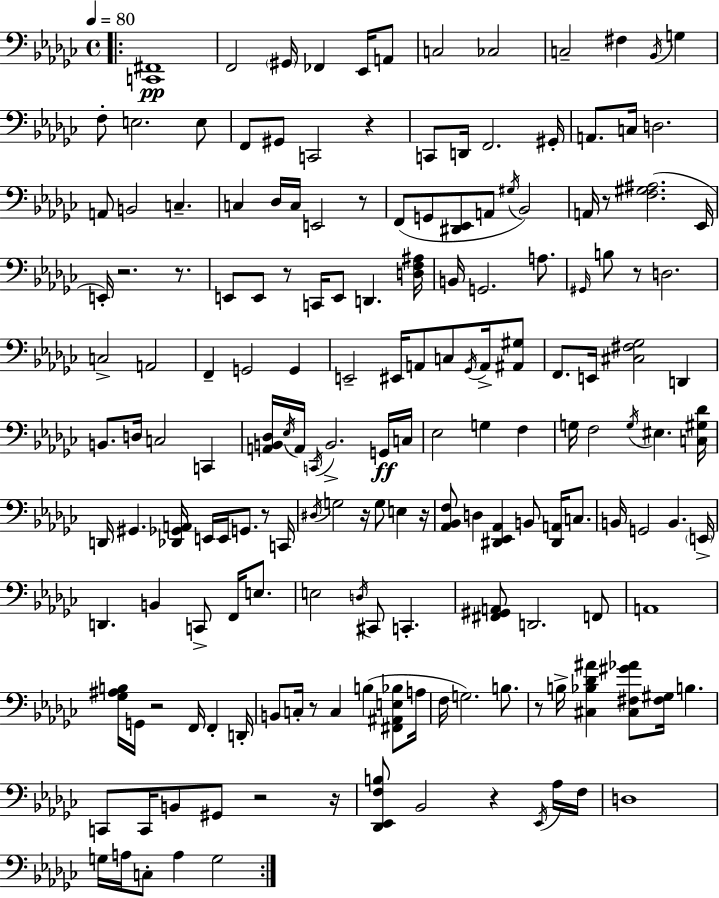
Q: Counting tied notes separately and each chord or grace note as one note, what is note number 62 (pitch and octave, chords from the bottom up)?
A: A2